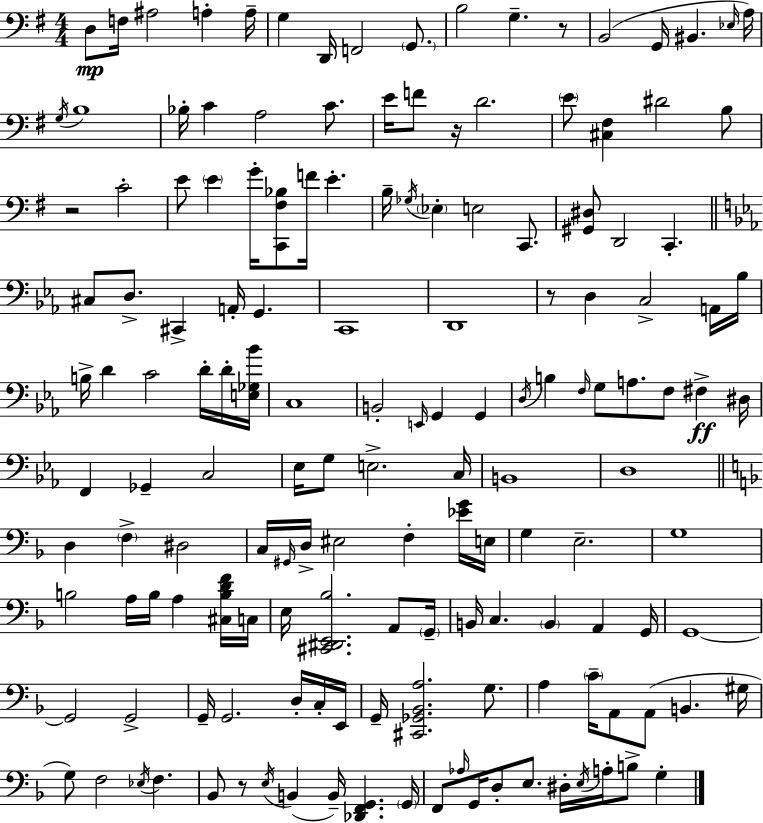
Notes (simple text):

D3/e F3/s A#3/h A3/q A3/s G3/q D2/s F2/h G2/e. B3/h G3/q. R/e B2/h G2/s B#2/q. {Eb3/s} A3/s {G3/s} B3/w Bb3/s C4/q A3/h C4/e. E4/s F4/e R/s D4/h. E4/e [C#3,F#3]/q D#4/h B3/e R/h C4/h E4/e E4/q G4/s [C2,F#3,Bb3]/e F4/s E4/q. B3/s {Gb3/s} Eb3/q E3/h C2/e. [G#2,D#3]/e D2/h C2/q. C#3/e D3/e. C#2/q A2/s G2/q. C2/w D2/w R/e D3/q C3/h A2/s Bb3/s B3/s D4/q C4/h D4/s D4/s [E3,Gb3,Bb4]/s C3/w B2/h {E2/s} G2/q G2/q {D3/s} B3/q {F3/s} G3/e A3/e. F3/e F#3/q D#3/s F2/q Gb2/q C3/h Eb3/s G3/e E3/h. C3/s B2/w D3/w D3/q F3/q D#3/h C3/s {G#2/s} D3/s E#3/h F3/q [Eb4,G4]/s E3/s G3/q E3/h. G3/w B3/h A3/s B3/s A3/q [C#3,B3,D4,F4]/s C3/s E3/s [C#2,D#2,E2,Bb3]/h. A2/e G2/s B2/s C3/q. B2/q A2/q G2/s G2/w G2/h G2/h G2/s G2/h. D3/s C3/s E2/s G2/s [C#2,Gb2,Bb2,A3]/h. G3/e. A3/q C4/s A2/e A2/e B2/q. G#3/s G3/e F3/h {Eb3/s} F3/q. Bb2/e R/e {E3/s} B2/q B2/s [Db2,F2,G2]/q. G2/s F2/e {Ab3/s} G2/s D3/e E3/e. D#3/s {E3/s} A3/s B3/e G3/q